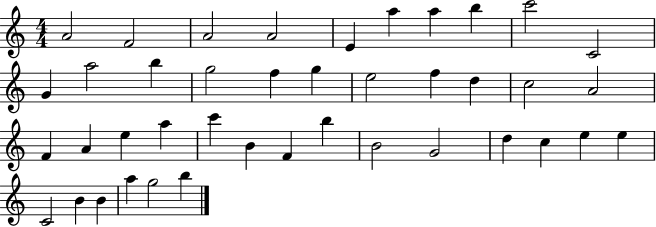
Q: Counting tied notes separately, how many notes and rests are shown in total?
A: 41